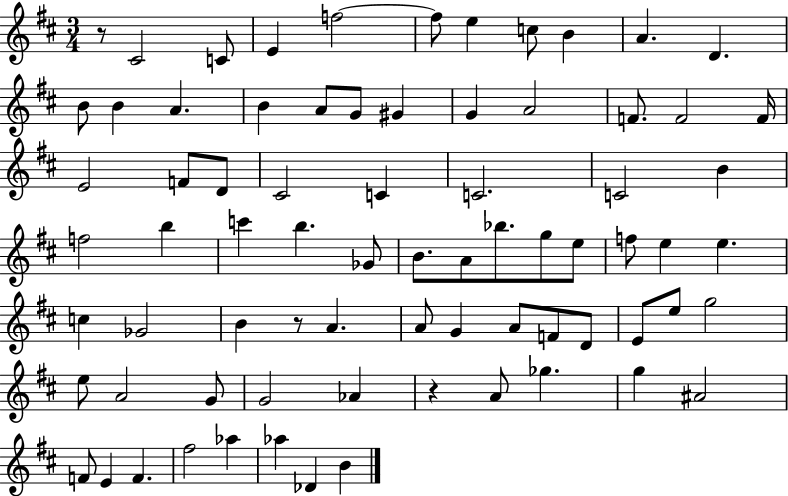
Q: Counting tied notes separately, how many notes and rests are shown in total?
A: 75